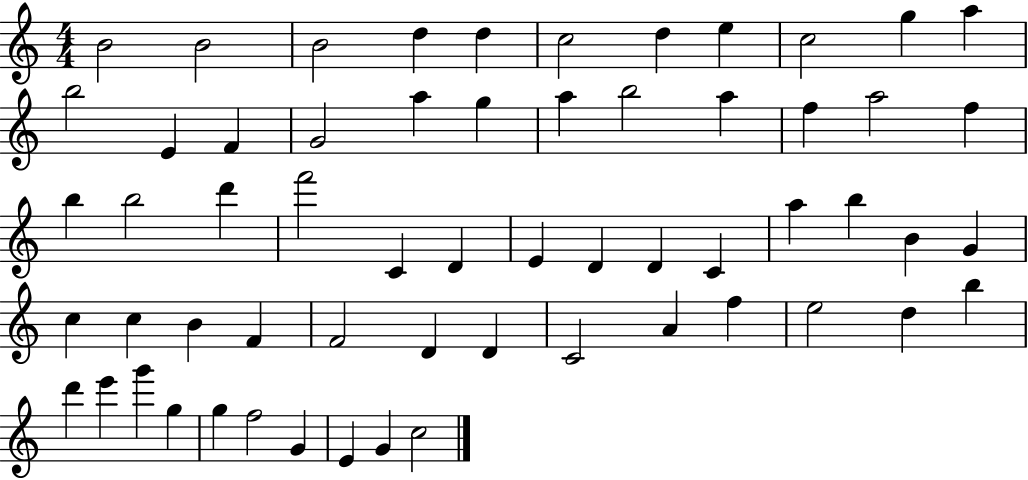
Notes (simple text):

B4/h B4/h B4/h D5/q D5/q C5/h D5/q E5/q C5/h G5/q A5/q B5/h E4/q F4/q G4/h A5/q G5/q A5/q B5/h A5/q F5/q A5/h F5/q B5/q B5/h D6/q F6/h C4/q D4/q E4/q D4/q D4/q C4/q A5/q B5/q B4/q G4/q C5/q C5/q B4/q F4/q F4/h D4/q D4/q C4/h A4/q F5/q E5/h D5/q B5/q D6/q E6/q G6/q G5/q G5/q F5/h G4/q E4/q G4/q C5/h